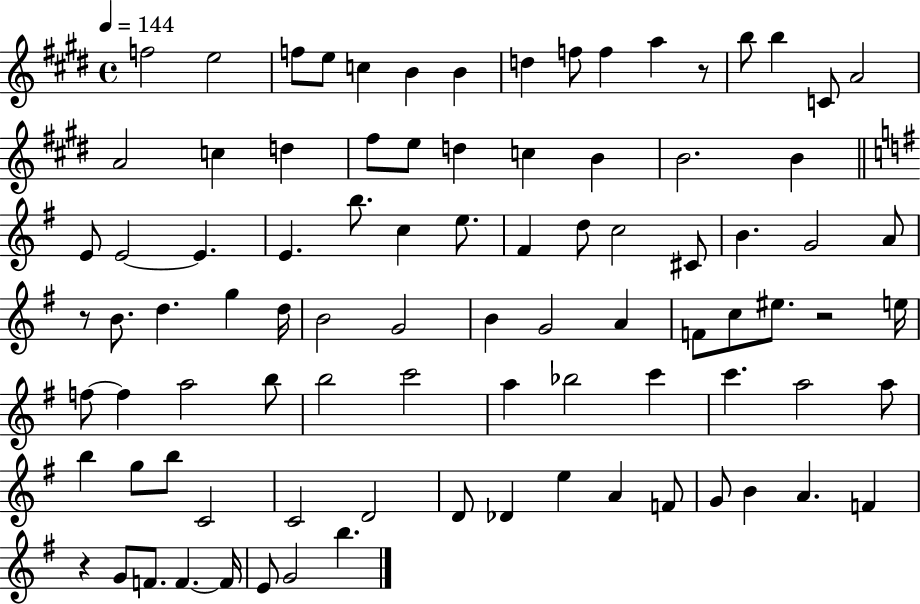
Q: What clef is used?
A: treble